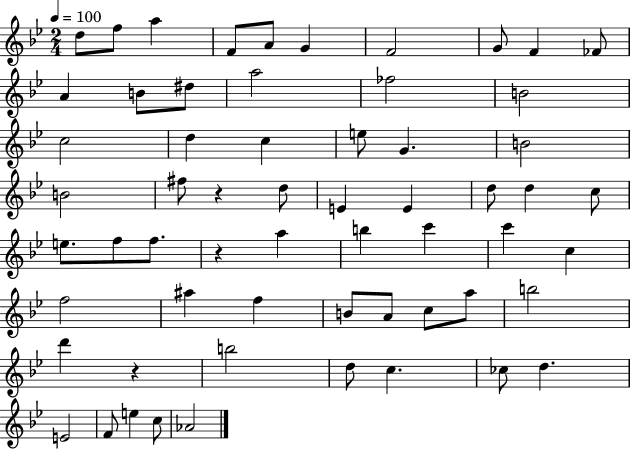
{
  \clef treble
  \numericTimeSignature
  \time 2/4
  \key bes \major
  \tempo 4 = 100
  d''8 f''8 a''4 | f'8 a'8 g'4 | f'2 | g'8 f'4 fes'8 | \break a'4 b'8 dis''8 | a''2 | fes''2 | b'2 | \break c''2 | d''4 c''4 | e''8 g'4. | b'2 | \break b'2 | fis''8 r4 d''8 | e'4 e'4 | d''8 d''4 c''8 | \break e''8. f''8 f''8. | r4 a''4 | b''4 c'''4 | c'''4 c''4 | \break f''2 | ais''4 f''4 | b'8 a'8 c''8 a''8 | b''2 | \break d'''4 r4 | b''2 | d''8 c''4. | ces''8 d''4. | \break e'2 | f'8 e''4 c''8 | aes'2 | \bar "|."
}